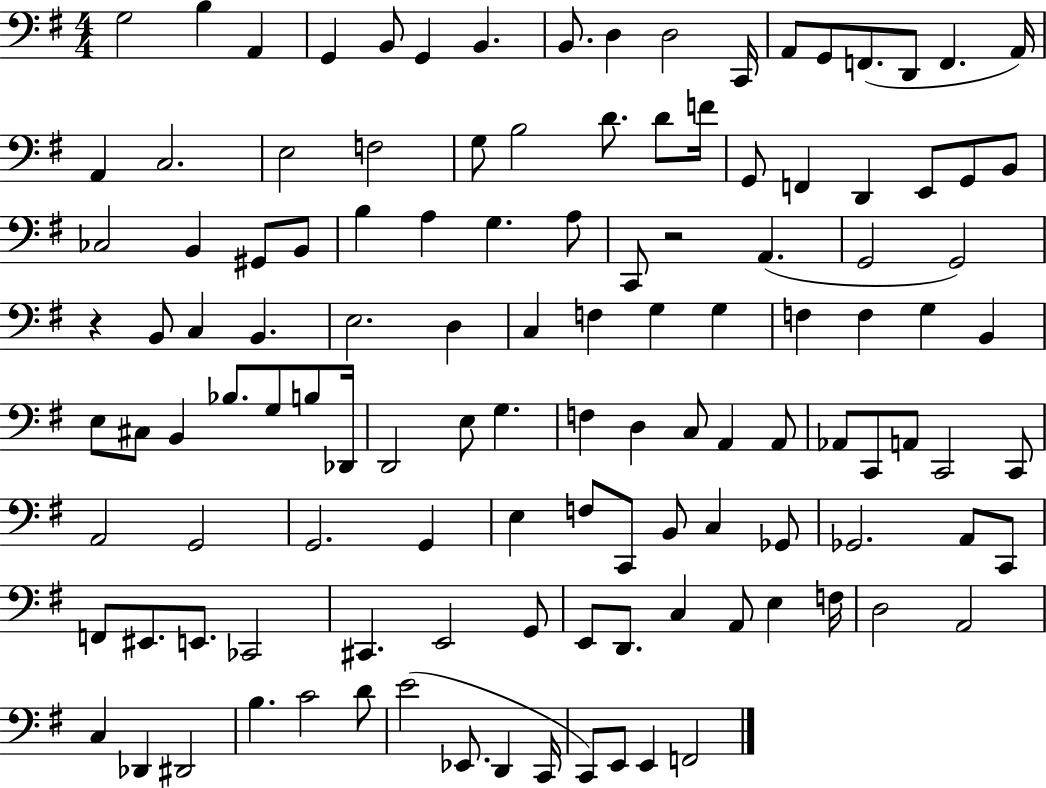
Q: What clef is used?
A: bass